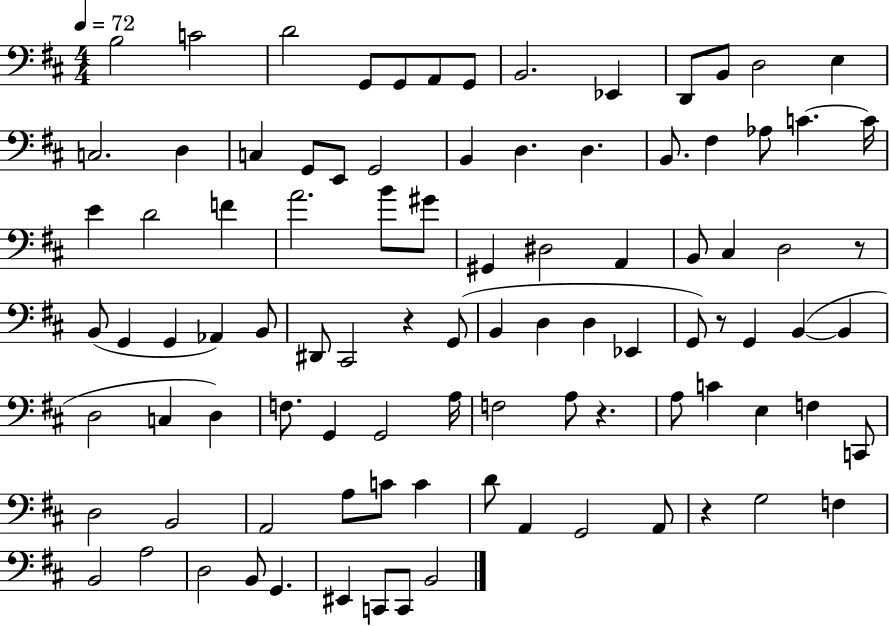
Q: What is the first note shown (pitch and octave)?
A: B3